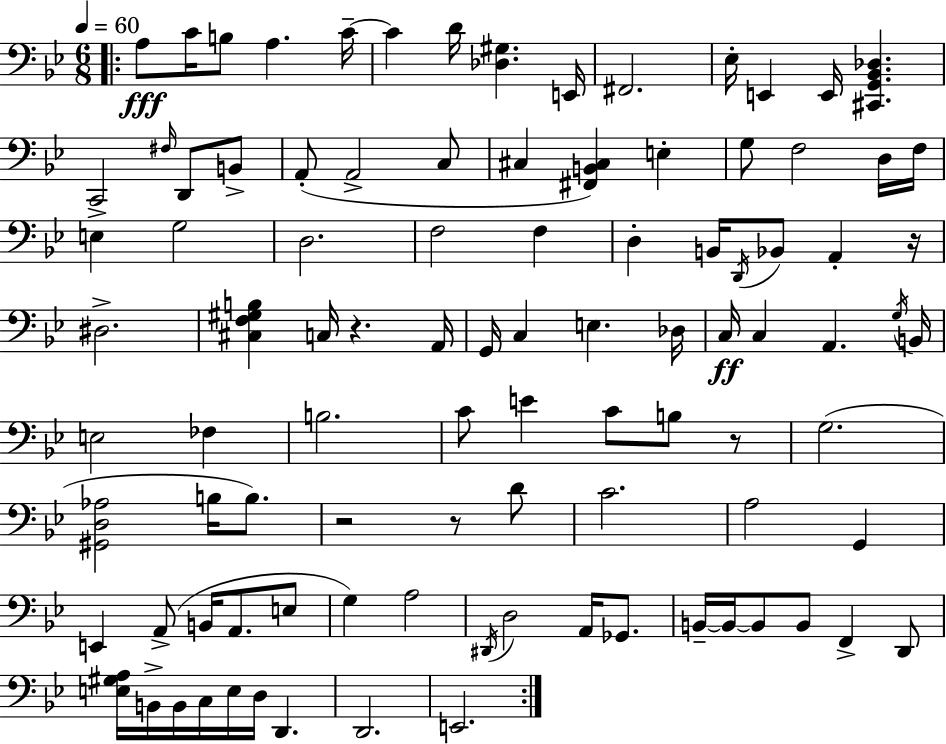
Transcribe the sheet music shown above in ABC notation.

X:1
T:
M:6/8
L:1/8
Q:1/4=60
K:Bb clef=bass
|: !fff!A, C/2 =B, A,3 !tenuto!C/2- | C2 D/2 [_D,^G,]3 =E,,/2 | ^F,,6 | .E,/2 =E,,2 =E,,/2 [^C,,G,,B,,_D,]3 |
C,,4 {^F,/2} D,, !accent!=B,, | (.A,, !accent!A,,4 C, | ^C,2 [^F,,=B,,^C,]2) .=E,2 | G, F,4 D,/2 F,/2 |
!accent!=E,2 G,4 | D,6 | F,4 F,2 | .D,2 =B,,/2 {/D,,/2} _B,, .A,,2 z/2 |
!accent!^D,6 | [^C,F,^G,=B,]2 =C,/2 z3 A,,/2 | G,,/2 C,2 =E,3 _D,/2 | !ff!C,/2 C,2 A,,3 {/G,/2} =B,,/2 |
=E,4 _F,2 | =B,6 | C =E2 C =B, z | (G,6 |
[^G,,D,_A,]4 =B,/2 =B,3/2) | z4 z D | C6 | A,4 G,,2 |
=E,,2 (!accent!A,, =B,,/2 A,,3/2 =E, | G,2) A,4 | {/^D,,/2} =D,4 A,,/2 _G,,3/2 | !tenuto!=B,,/2- =B,,/2- =B,, =B,, !accent!F,,2 D,, |
[=E,^G,A,]/2 !accent!=B,,/2 =B,,/2 C,/2 =E,/2 D,/2 D,,3 | D,,6 | =E,,6 :|